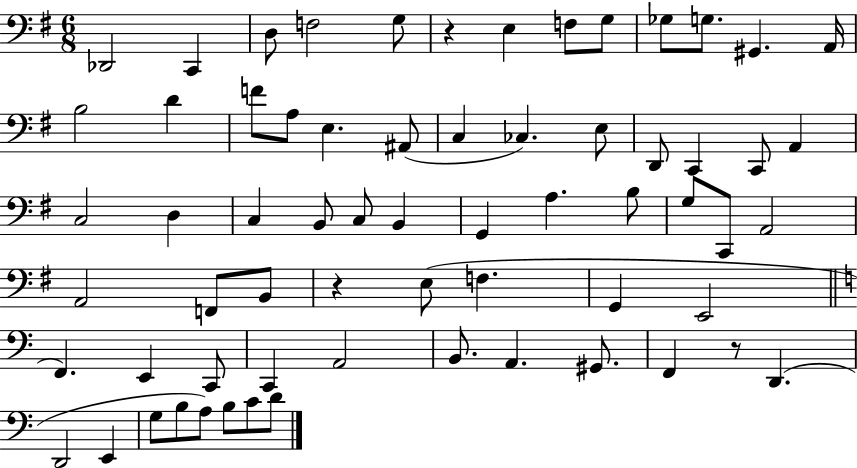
{
  \clef bass
  \numericTimeSignature
  \time 6/8
  \key g \major
  des,2 c,4 | d8 f2 g8 | r4 e4 f8 g8 | ges8 g8. gis,4. a,16 | \break b2 d'4 | f'8 a8 e4. ais,8( | c4 ces4.) e8 | d,8 c,4 c,8 a,4 | \break c2 d4 | c4 b,8 c8 b,4 | g,4 a4. b8 | g8 c,8 a,2 | \break a,2 f,8 b,8 | r4 e8( f4. | g,4 e,2 | \bar "||" \break \key c \major f,4.) e,4 c,8 | c,4 a,2 | b,8. a,4. gis,8. | f,4 r8 d,4.( | \break d,2 e,4 | g8 b8 a8) b8 c'8 d'8 | \bar "|."
}